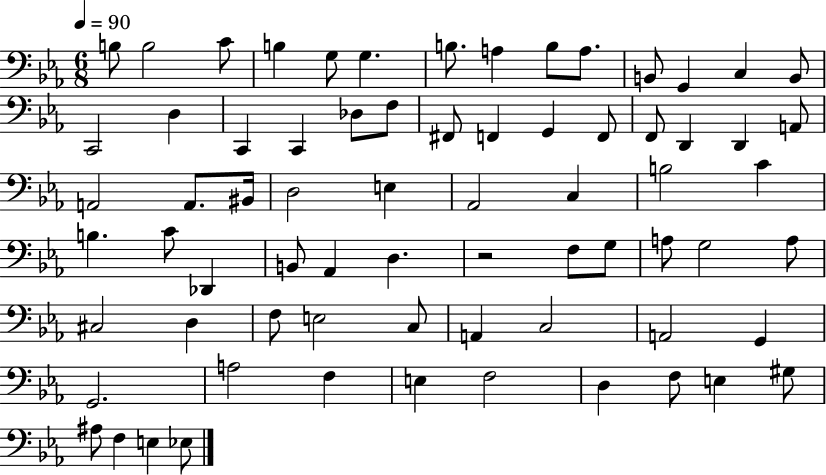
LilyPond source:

{
  \clef bass
  \numericTimeSignature
  \time 6/8
  \key ees \major
  \tempo 4 = 90
  b8 b2 c'8 | b4 g8 g4. | b8. a4 b8 a8. | b,8 g,4 c4 b,8 | \break c,2 d4 | c,4 c,4 des8 f8 | fis,8 f,4 g,4 f,8 | f,8 d,4 d,4 a,8 | \break a,2 a,8. bis,16 | d2 e4 | aes,2 c4 | b2 c'4 | \break b4. c'8 des,4 | b,8 aes,4 d4. | r2 f8 g8 | a8 g2 a8 | \break cis2 d4 | f8 e2 c8 | a,4 c2 | a,2 g,4 | \break g,2. | a2 f4 | e4 f2 | d4 f8 e4 gis8 | \break ais8 f4 e4 ees8 | \bar "|."
}